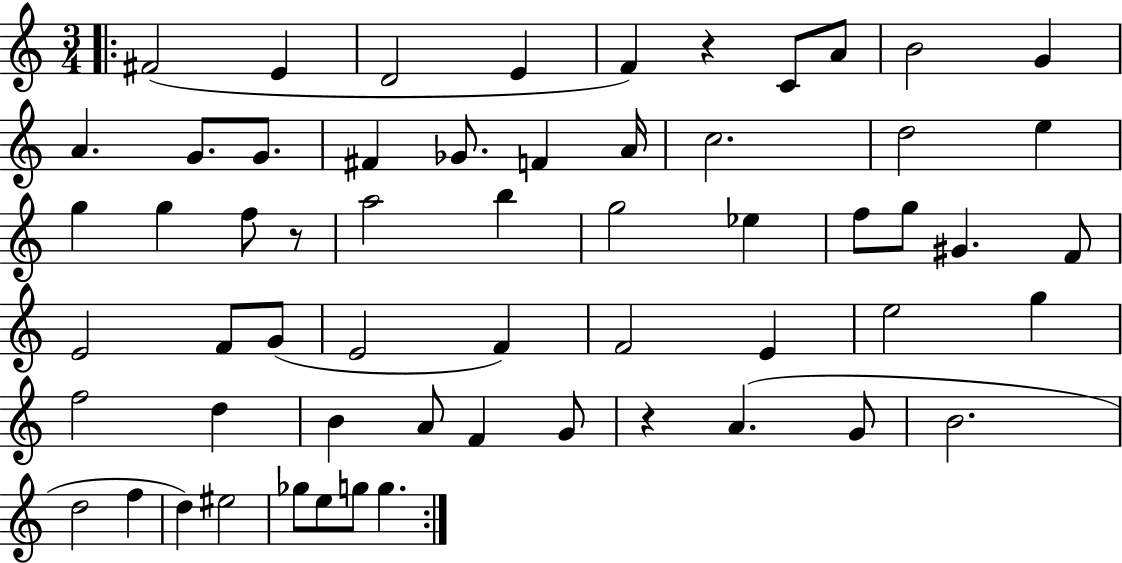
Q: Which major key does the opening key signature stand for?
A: C major